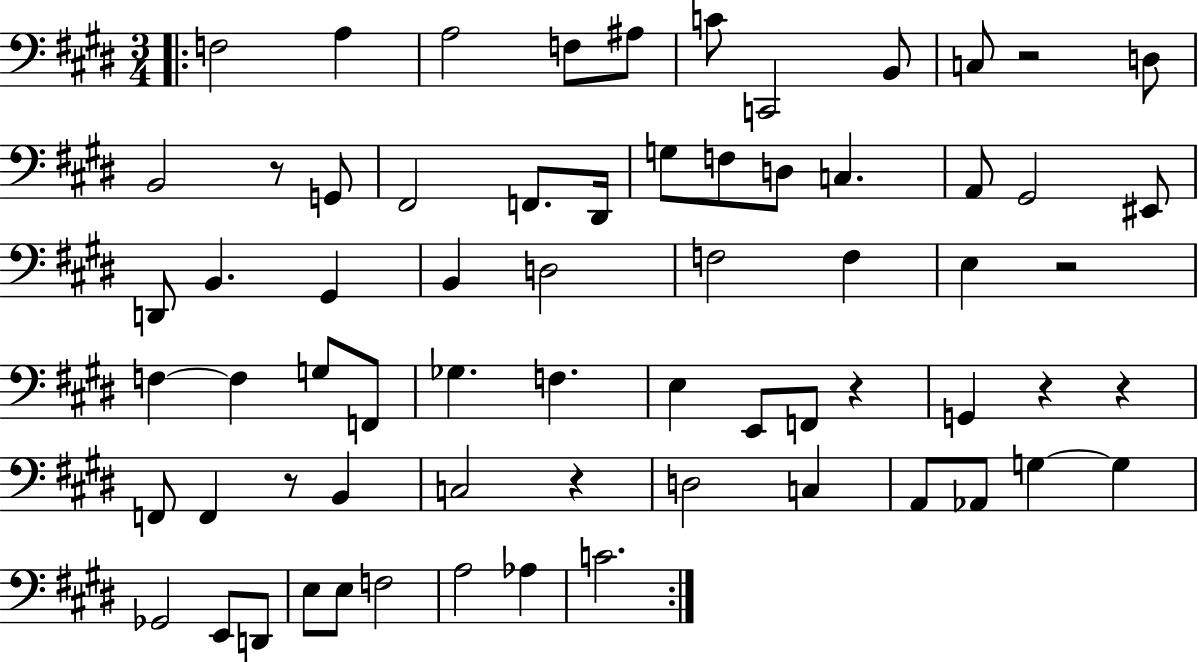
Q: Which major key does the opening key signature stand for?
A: E major